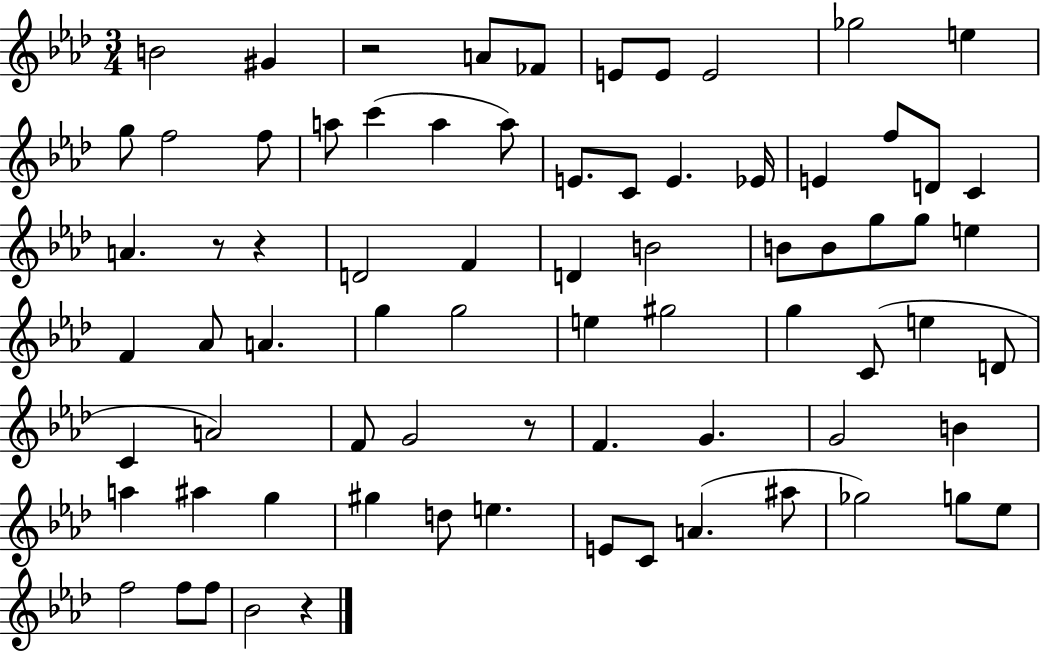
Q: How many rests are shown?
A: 5